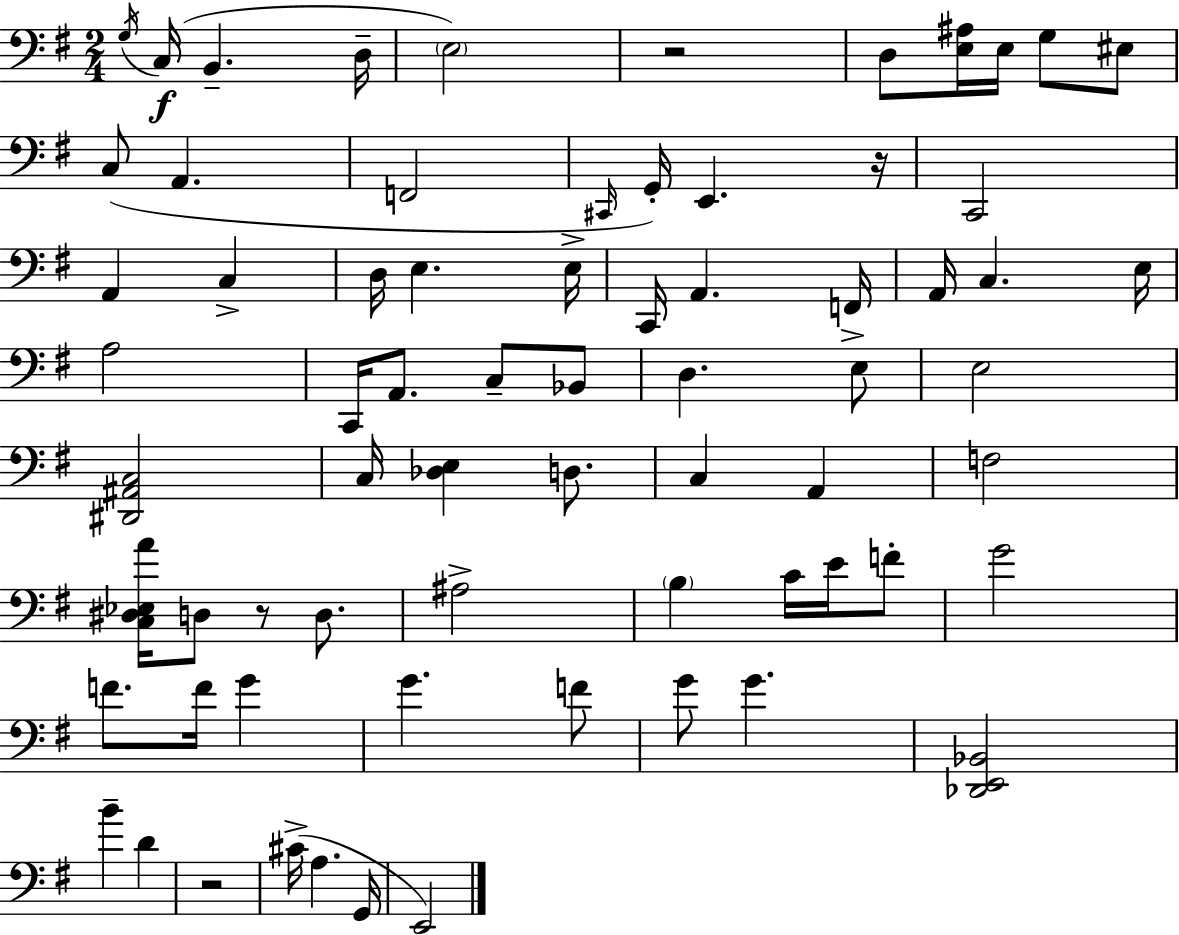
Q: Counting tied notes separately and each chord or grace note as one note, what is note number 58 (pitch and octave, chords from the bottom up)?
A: G4